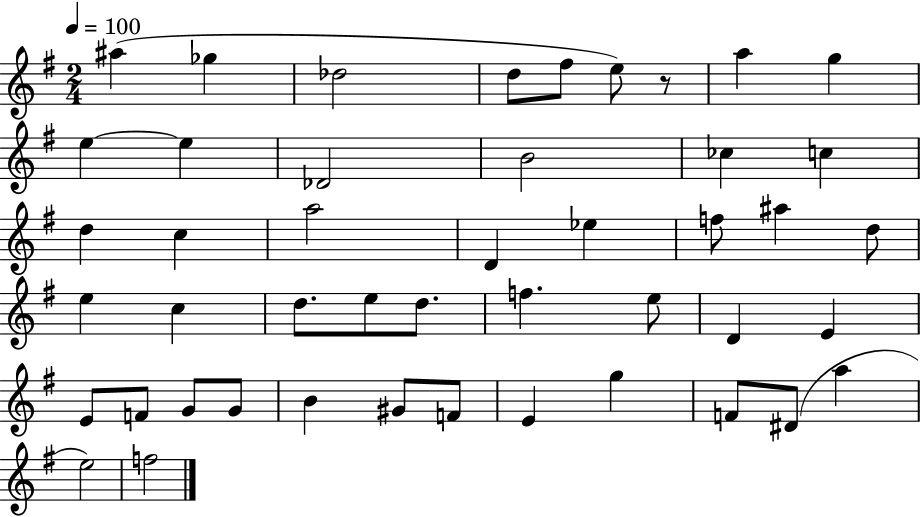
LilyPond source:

{
  \clef treble
  \numericTimeSignature
  \time 2/4
  \key g \major
  \tempo 4 = 100
  ais''4( ges''4 | des''2 | d''8 fis''8 e''8) r8 | a''4 g''4 | \break e''4~ e''4 | des'2 | b'2 | ces''4 c''4 | \break d''4 c''4 | a''2 | d'4 ees''4 | f''8 ais''4 d''8 | \break e''4 c''4 | d''8. e''8 d''8. | f''4. e''8 | d'4 e'4 | \break e'8 f'8 g'8 g'8 | b'4 gis'8 f'8 | e'4 g''4 | f'8 dis'8( a''4 | \break e''2) | f''2 | \bar "|."
}